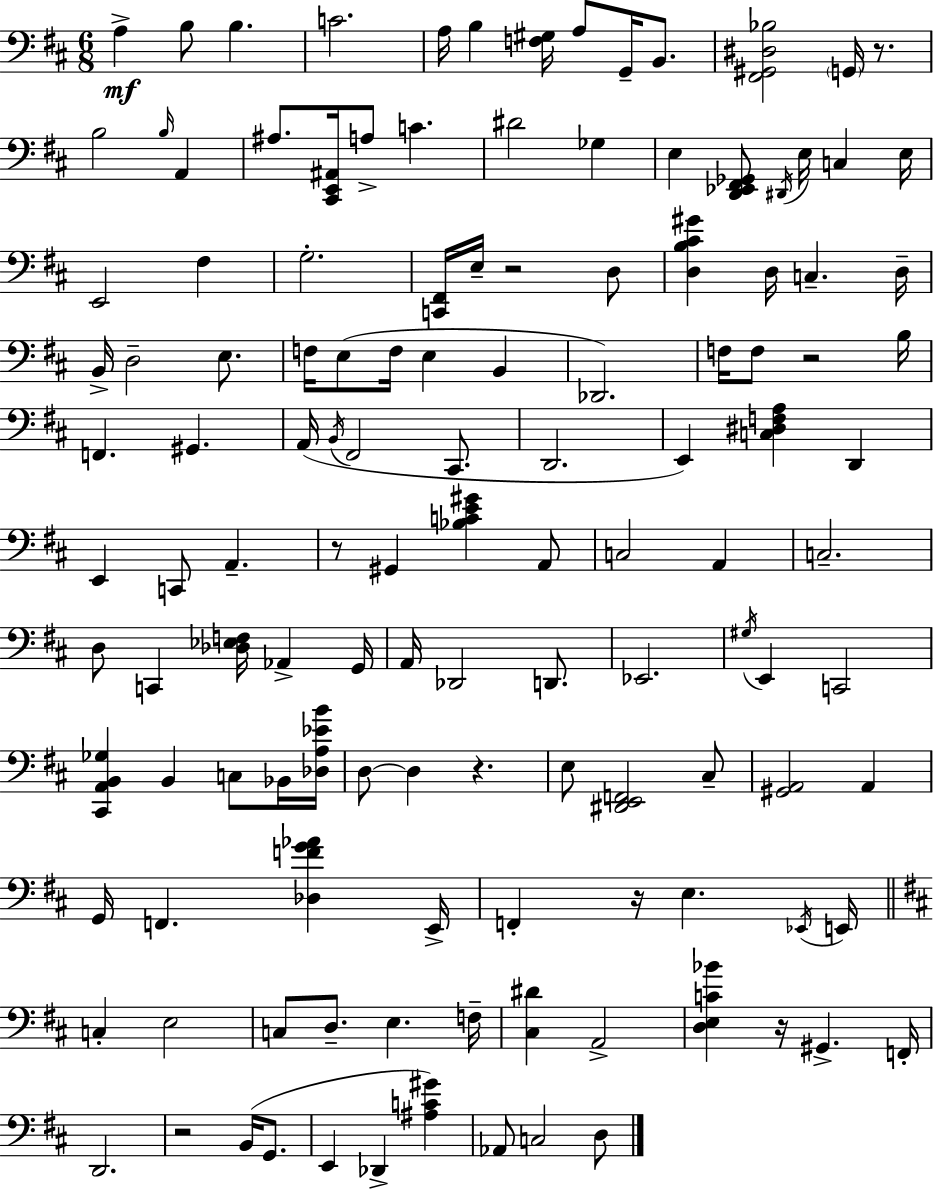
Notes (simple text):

A3/q B3/e B3/q. C4/h. A3/s B3/q [F3,G#3]/s A3/e G2/s B2/e. [F#2,G#2,D#3,Bb3]/h G2/s R/e. B3/h {B3/s} A2/q A#3/e. [C#2,E2,A#2]/s A3/e C4/q. D#4/h Gb3/q E3/q [D2,Eb2,F#2,Gb2]/e {D#2/s} E3/s C3/q E3/s E2/h F#3/q G3/h. [C2,F#2]/s E3/s R/h D3/e [D3,B3,C#4,G#4]/q D3/s C3/q. D3/s B2/s D3/h E3/e. F3/s E3/e F3/s E3/q B2/q Db2/h. F3/s F3/e R/h B3/s F2/q. G#2/q. A2/s {B2/s} F#2/h C#2/e. D2/h. E2/q [C3,D#3,F3,A3]/q D2/q E2/q C2/e A2/q. R/e G#2/q [Bb3,C4,E4,G#4]/q A2/e C3/h A2/q C3/h. D3/e C2/q [Db3,Eb3,F3]/s Ab2/q G2/s A2/s Db2/h D2/e. Eb2/h. {G#3/s} E2/q C2/h [C#2,A2,B2,Gb3]/q B2/q C3/e Bb2/s [Db3,A3,Eb4,B4]/s D3/e D3/q R/q. E3/e [D#2,E2,F2]/h C#3/e [G#2,A2]/h A2/q G2/s F2/q. [Db3,F4,G4,Ab4]/q E2/s F2/q R/s E3/q. {Eb2/s} E2/s C3/q E3/h C3/e D3/e. E3/q. F3/s [C#3,D#4]/q A2/h [D3,E3,C4,Bb4]/q R/s G#2/q. F2/s D2/h. R/h B2/s G2/e. E2/q Db2/q [A#3,C4,G#4]/q Ab2/e C3/h D3/e